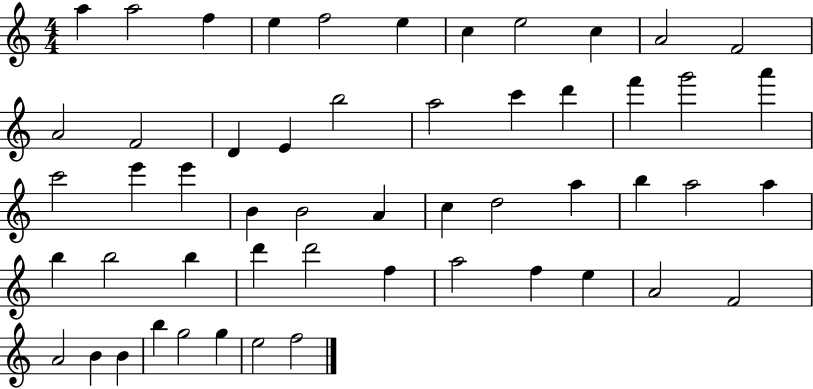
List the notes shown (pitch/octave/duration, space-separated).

A5/q A5/h F5/q E5/q F5/h E5/q C5/q E5/h C5/q A4/h F4/h A4/h F4/h D4/q E4/q B5/h A5/h C6/q D6/q F6/q G6/h A6/q C6/h E6/q E6/q B4/q B4/h A4/q C5/q D5/h A5/q B5/q A5/h A5/q B5/q B5/h B5/q D6/q D6/h F5/q A5/h F5/q E5/q A4/h F4/h A4/h B4/q B4/q B5/q G5/h G5/q E5/h F5/h